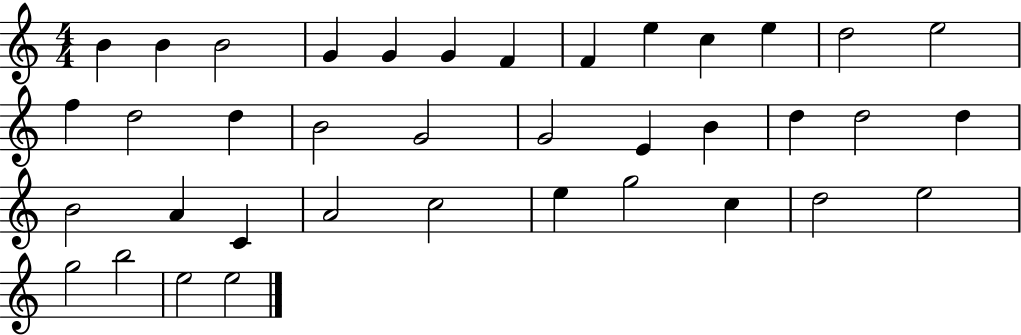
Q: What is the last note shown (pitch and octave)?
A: E5